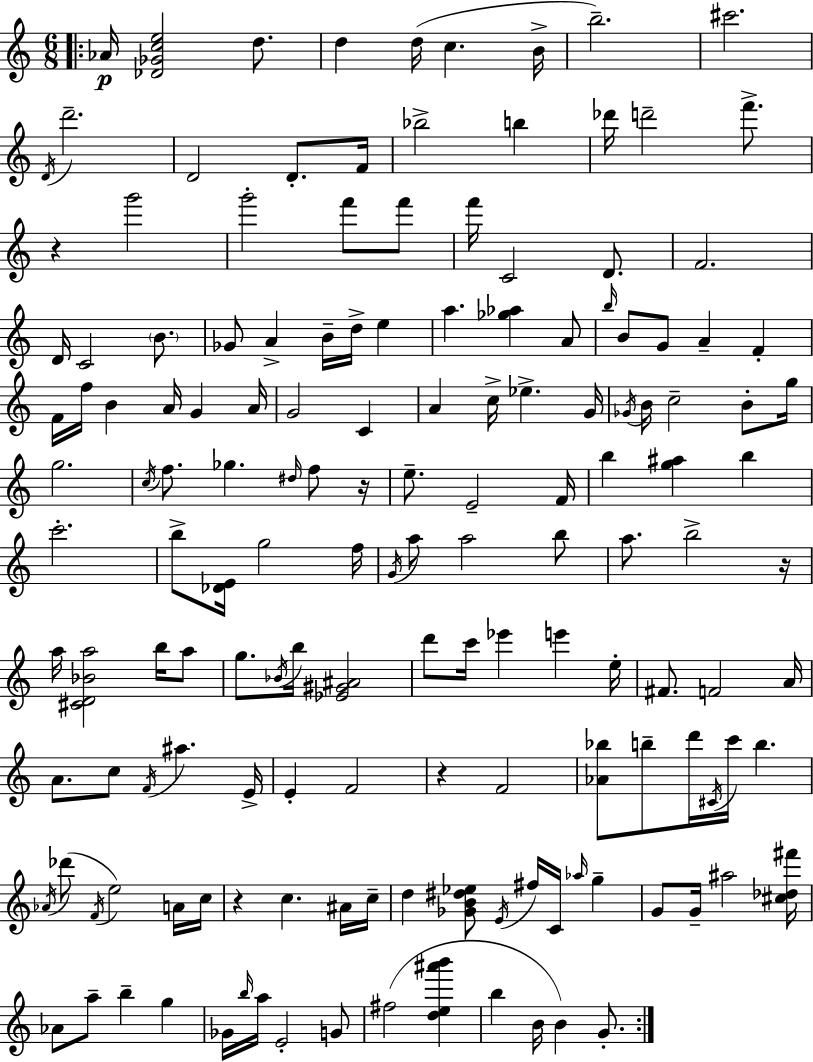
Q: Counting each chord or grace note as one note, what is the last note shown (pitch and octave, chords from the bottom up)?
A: G4